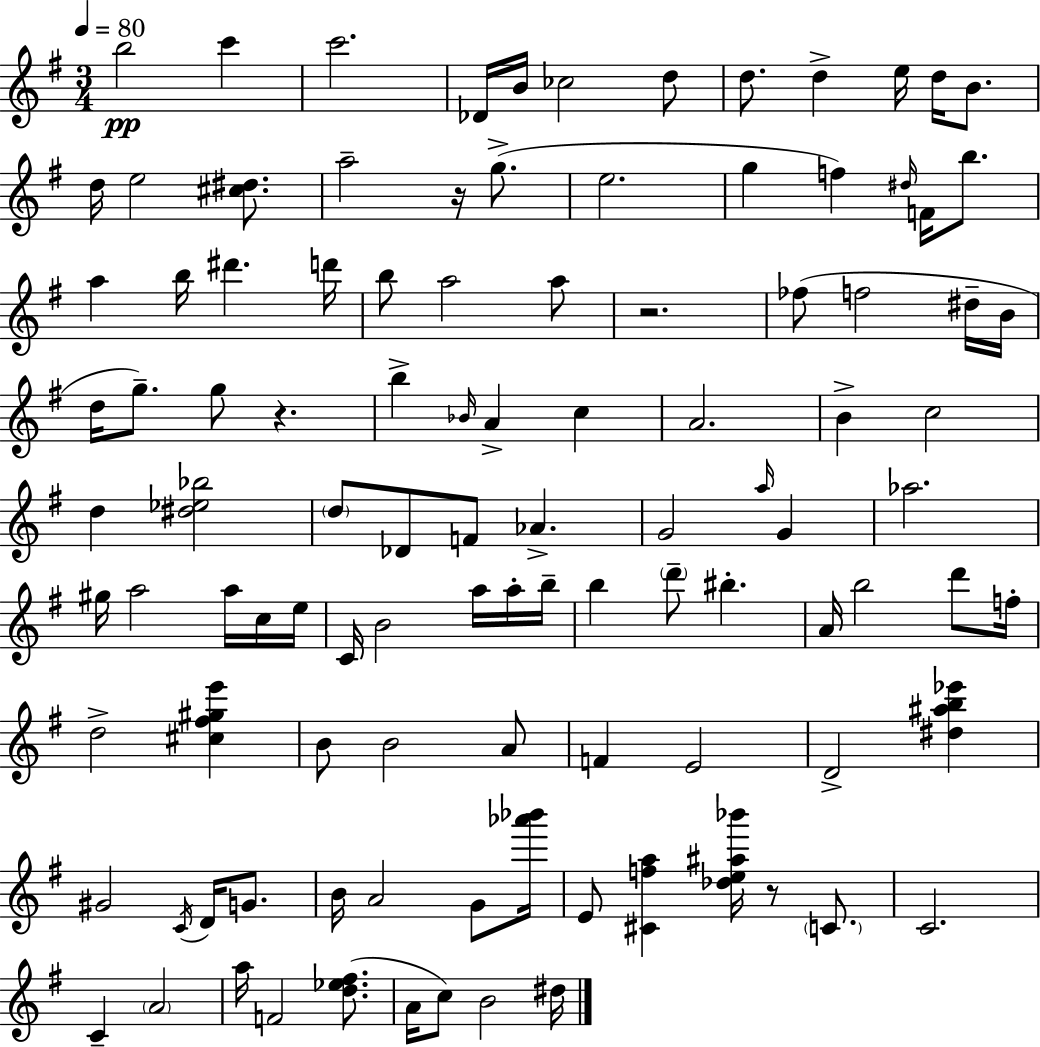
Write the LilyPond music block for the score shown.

{
  \clef treble
  \numericTimeSignature
  \time 3/4
  \key g \major
  \tempo 4 = 80
  b''2\pp c'''4 | c'''2. | des'16 b'16 ces''2 d''8 | d''8. d''4-> e''16 d''16 b'8. | \break d''16 e''2 <cis'' dis''>8. | a''2-- r16 g''8.->( | e''2. | g''4 f''4) \grace { dis''16 } f'16 b''8. | \break a''4 b''16 dis'''4. d'''16 | b''8 a''2 a''8 | r2. | fes''8( f''2 dis''16-- b'16 | \break d''16 g''8.--) g''8 r4. | b''4-> \grace { bes'16 } a'4-> c''4 | a'2. | b'4-> c''2 | \break d''4 <dis'' ees'' bes''>2 | \parenthesize d''8 des'8 f'8 aes'4.-> | g'2 \grace { a''16 } g'4 | aes''2. | \break gis''16 a''2 a''16 c''16 e''16 | c'16 b'2 a''16 a''16-. b''16-- | b''4 \parenthesize d'''8-- bis''4.-. | a'16 b''2 d'''8 f''16-. | \break d''2-> <cis'' fis'' gis'' e'''>4 | b'8 b'2 a'8 | f'4 e'2 | d'2-> <dis'' ais'' b'' ees'''>4 | \break gis'2 \acciaccatura { c'16 } d'16 g'8. | b'16 a'2 g'8 <aes''' bes'''>16 | e'8 <cis' f'' a''>4 <des'' e'' ais'' bes'''>16 r8 \parenthesize c'8. | c'2. | \break c'4-- \parenthesize a'2 | a''16 f'2 <d'' ees'' fis''>8.( | a'16 c''8) b'2 dis''16 | \bar "|."
}